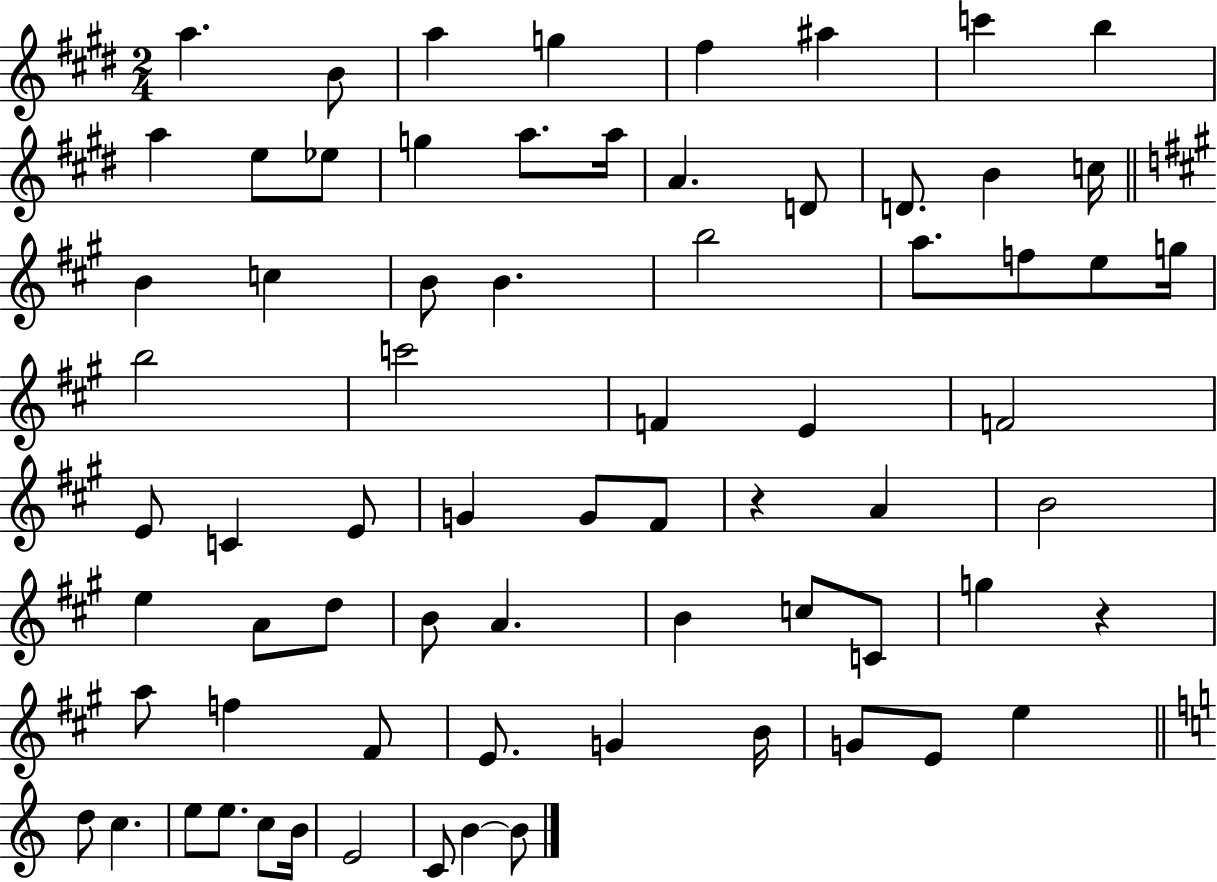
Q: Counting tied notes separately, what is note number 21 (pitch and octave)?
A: C5